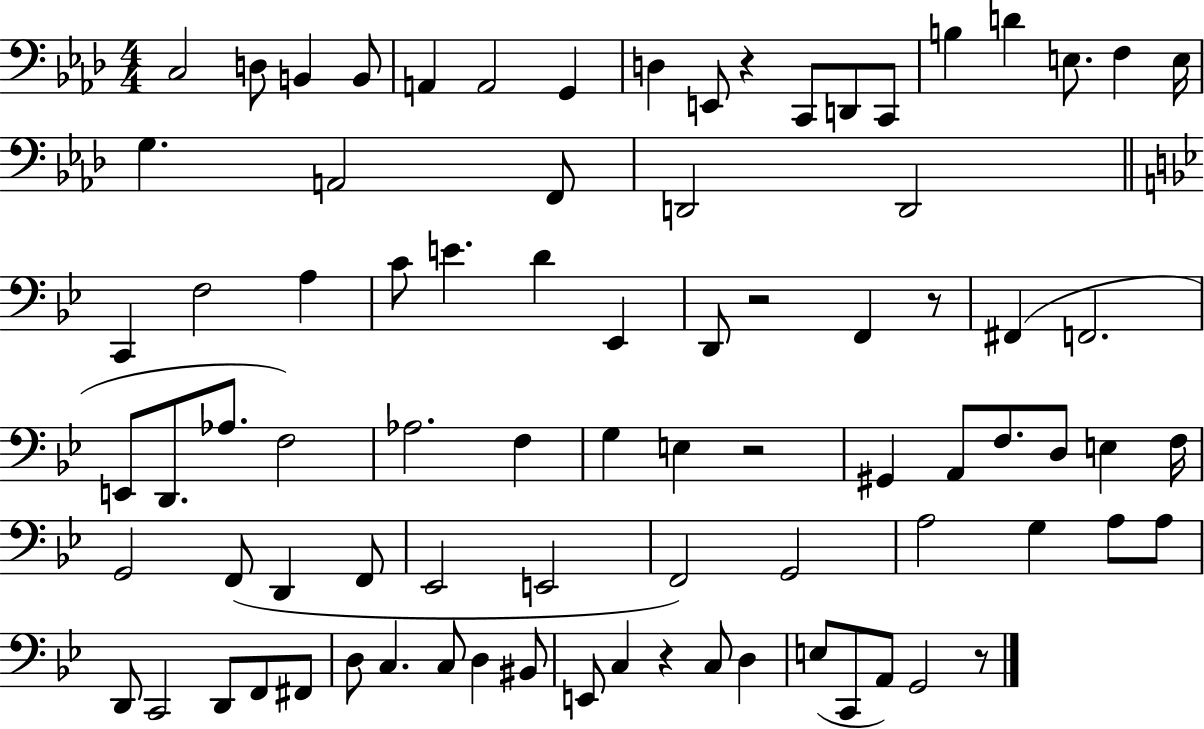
X:1
T:
M:4/4
L:1/8
K:Ab clef=bass
C,4 =D, =B,,2 =B,, | =A,,2 =A,,4 G,,2 | =D,2 =E,, z2 C,, =D,, C,, | =B,2 =D2 =E,3/2 F,2 =E,/2 |
G,3 =A,,4 F,, | =D,,4 =D,,4 ||
K:Gm clef=bass
C,,2 F,4 A,2 | C =E3 D2 _E,,2 | D,, z4 F,,2 z | (^F,,2 =F,,6 |
=E,, D,,3/2 _A,3/2 F,4) | _A,6 F,2 | G,2 =E,2 z4 | ^G,,2 A,, F,3/2 D, =E,2 F,/2 |
G,,4 (F,, D,,2 F,, | E,,4 =E,,4 | F,,4) G,,4 | A,4 G,2 A, A, |
D,, C,,4 D,, F,, ^F,, | D, C,3 C, D,2 ^B,, | =E,, C,2 z2 C, D,2 | (=E, C,, A,,) G,,4 z |]